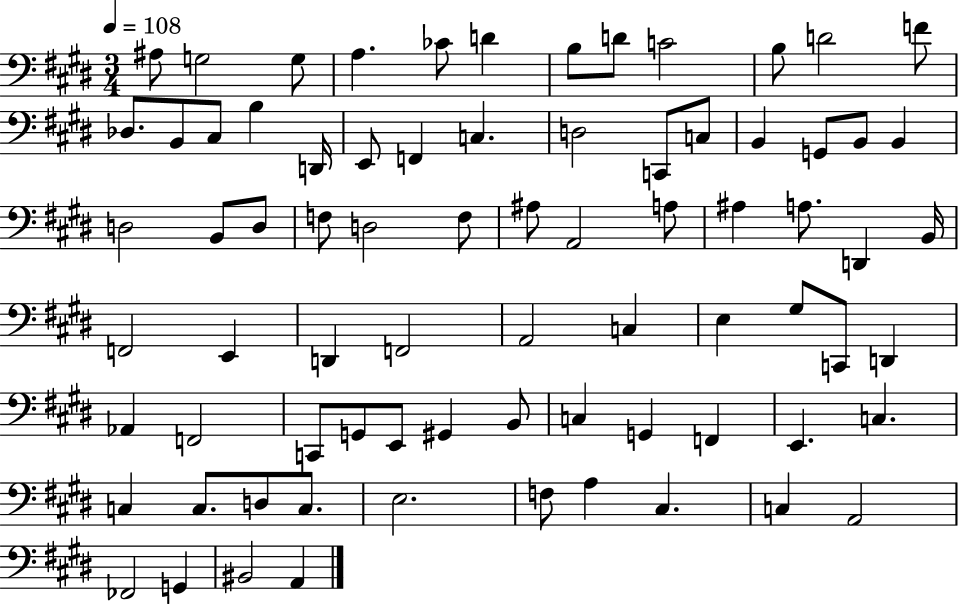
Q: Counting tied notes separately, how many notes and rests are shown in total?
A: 76